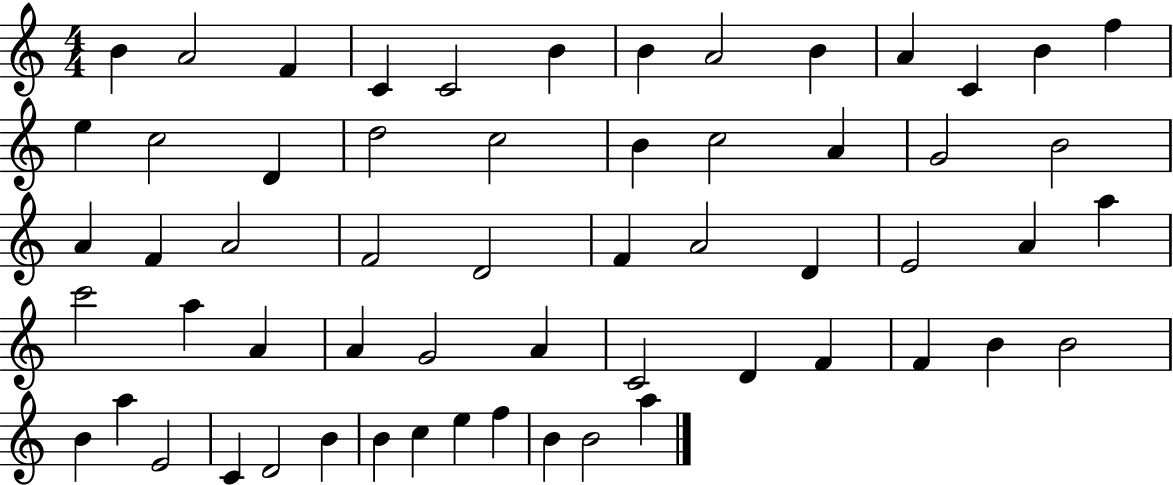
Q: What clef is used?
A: treble